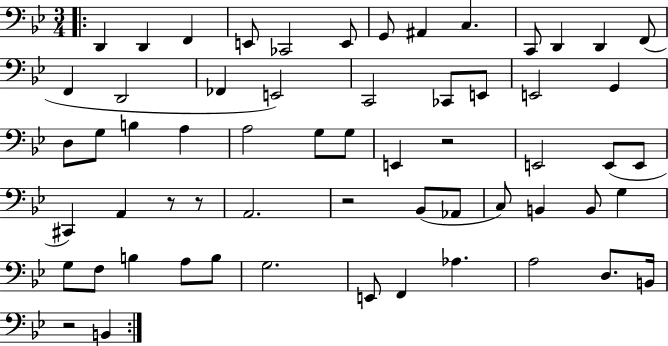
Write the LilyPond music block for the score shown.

{
  \clef bass
  \numericTimeSignature
  \time 3/4
  \key bes \major
  \repeat volta 2 { \bar ".|:" d,4 d,4 f,4 | e,8 ces,2 e,8 | g,8 ais,4 c4. | c,8 d,4 d,4 f,8( | \break f,4 d,2 | fes,4 e,2) | c,2 ces,8 e,8 | e,2 g,4 | \break d8 g8 b4 a4 | a2 g8 g8 | e,4 r2 | e,2 e,8( e,8 | \break cis,4) a,4 r8 r8 | a,2. | r2 bes,8( aes,8 | c8) b,4 b,8 g4 | \break g8 f8 b4 a8 b8 | g2. | e,8 f,4 aes4. | a2 d8. b,16 | \break r2 b,4 | }
}